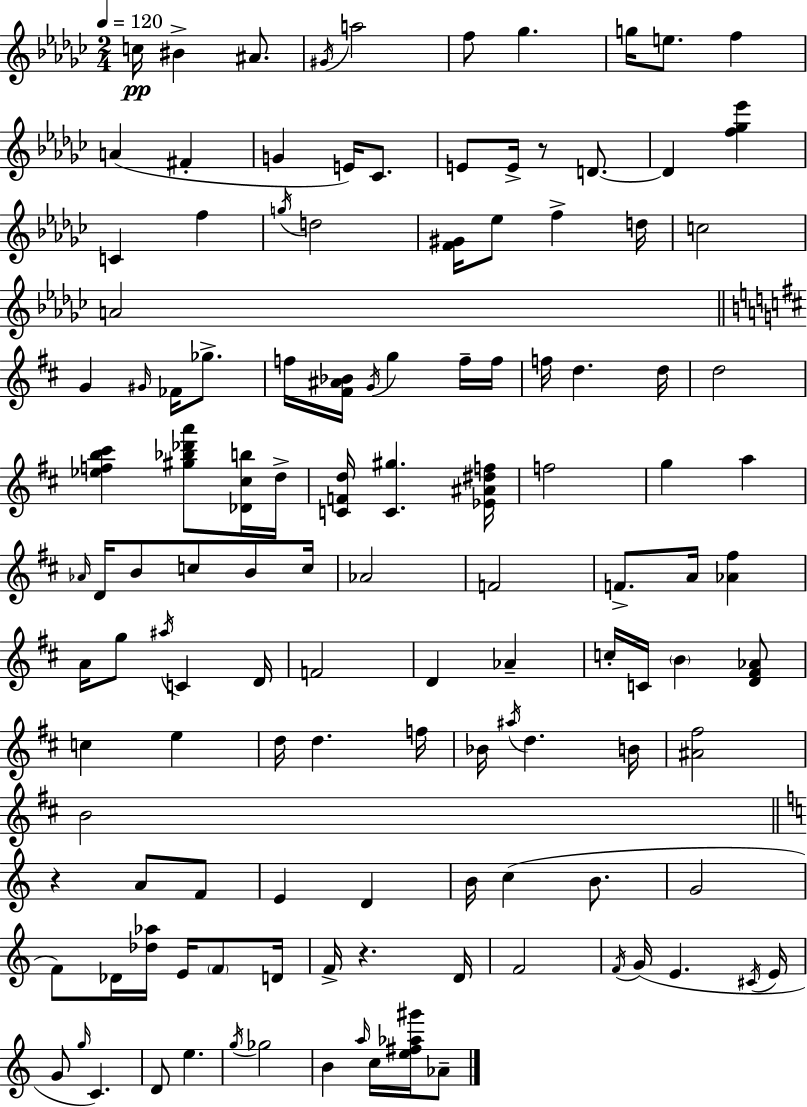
X:1
T:
M:2/4
L:1/8
Q:1/4=120
K:Ebm
!pp!=c/2 !accent!^B2 ^A3/2 | {/^G/2} =a4 | f g3 | =g/2 =e3/2 f2 |
(=A2 .^F2 | =G2 =E/2) C3/2 | =E !accent!=E/2 z =D3/2- | =D2 [fge']2 |
=C2 f2 | {/=g/2} =d4 | [F^G]/2 e !accent!f2 =d/2 | =c4 |
=A4 ||
K:D
G2 {^G/2} _F/2 !accent!_g3/2 | =f/2 [^F^A_B]/2 {/G/2} g2 !tenuto!=f/2 =f/2 | =f/2 d3 d/2 | d4 |
[_e=fbc']2 [^g_b_d'a'] [_Dc=b]/2 !accent!=d/2 | [=C=Fd]/2 [=C^g]3 [_E^A^d=f]/2 | =f4 | g2 a2 |
{_A/2} D/2 B =c B =c/2 | _A4 | =F4 | !accent!=F3/2 A/2 [_A^f]2 |
A/2 g {/^a/2} =C2 D/2 | =F4 | D2 !tenuto!_A2 | .=c/2 =C/2 B2 [DF_A] |
=c2 e2 | d/2 d3 =f/2 | _B/2 {/^a/2} d3 =B/2 | [^Af]4 |
B4 ||
K:C
z2 A F | E2 D2 | B/2 (c2 B3/2 | G4 |
F) _D/2 [_d_a]/2 E/2 F =D/2 | !accent!F/2 z3 D/2 | F4 | {/F/2} (G/2 E3 {/^C/2} E/2 |
G {g/2} C3) | D e3 | {/g/2} _g4 | B2 {a/2} c/2 [e^f_a^g']/2 !tenuto!_A |]